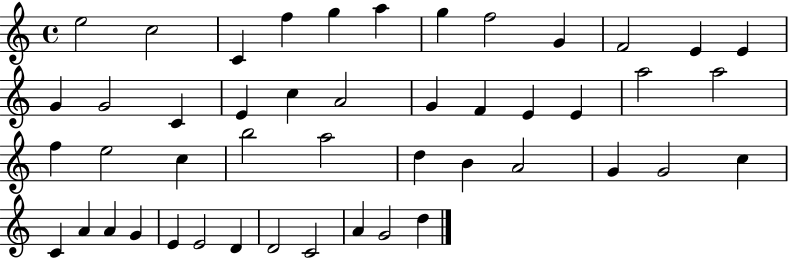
E5/h C5/h C4/q F5/q G5/q A5/q G5/q F5/h G4/q F4/h E4/q E4/q G4/q G4/h C4/q E4/q C5/q A4/h G4/q F4/q E4/q E4/q A5/h A5/h F5/q E5/h C5/q B5/h A5/h D5/q B4/q A4/h G4/q G4/h C5/q C4/q A4/q A4/q G4/q E4/q E4/h D4/q D4/h C4/h A4/q G4/h D5/q